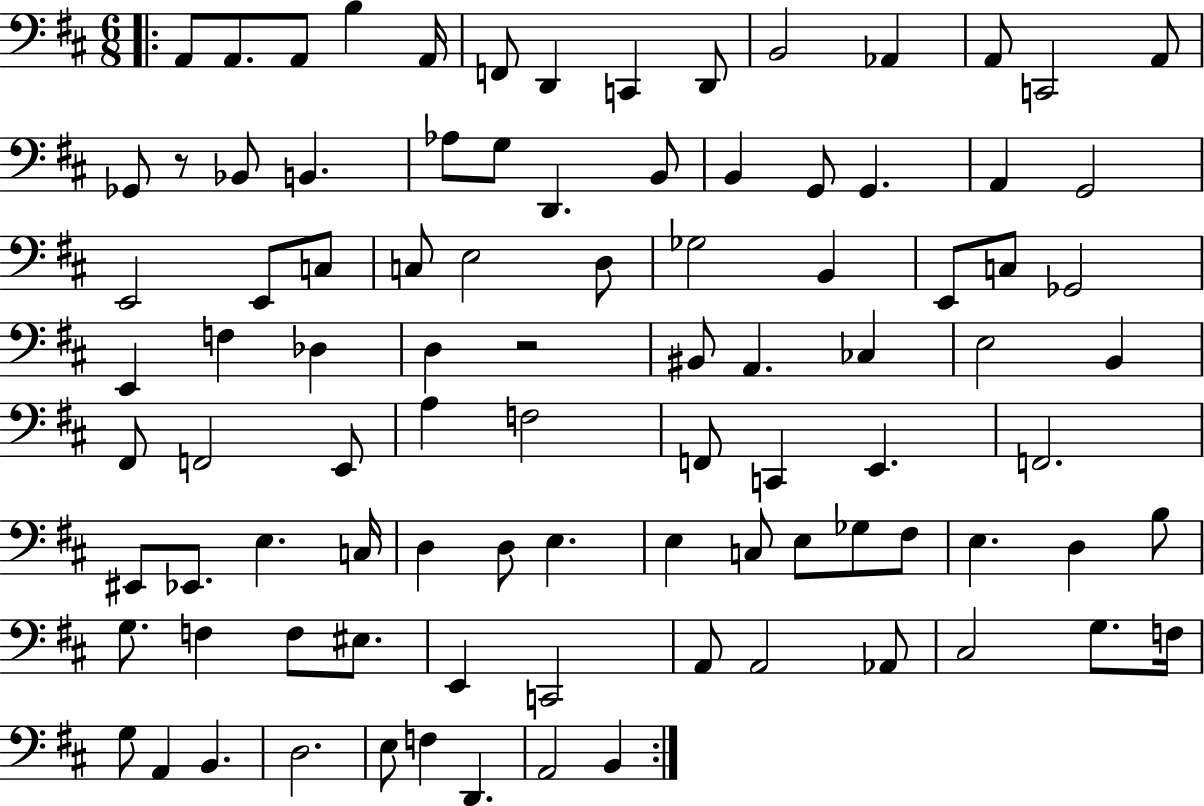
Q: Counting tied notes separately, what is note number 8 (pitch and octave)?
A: C2